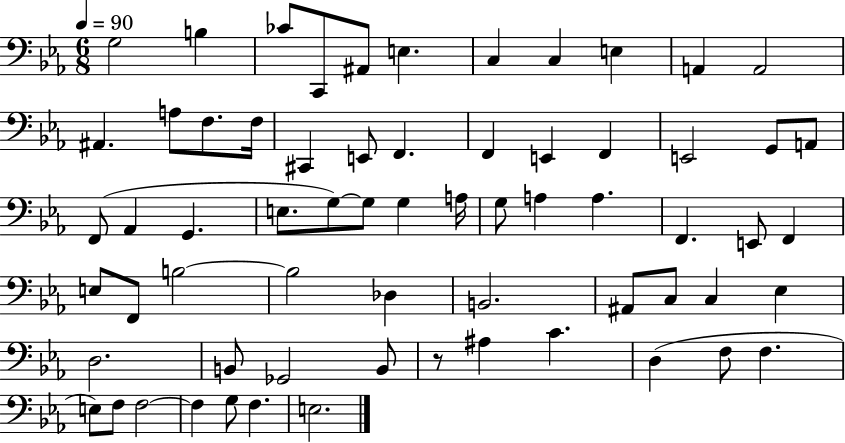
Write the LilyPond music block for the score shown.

{
  \clef bass
  \numericTimeSignature
  \time 6/8
  \key ees \major
  \tempo 4 = 90
  g2 b4 | ces'8 c,8 ais,8 e4. | c4 c4 e4 | a,4 a,2 | \break ais,4. a8 f8. f16 | cis,4 e,8 f,4. | f,4 e,4 f,4 | e,2 g,8 a,8 | \break f,8( aes,4 g,4. | e8. g8~) g8 g4 a16 | g8 a4 a4. | f,4. e,8 f,4 | \break e8 f,8 b2~ | b2 des4 | b,2. | ais,8 c8 c4 ees4 | \break d2. | b,8 ges,2 b,8 | r8 ais4 c'4. | d4( f8 f4. | \break e8) f8 f2~ | f4 g8 f4. | e2. | \bar "|."
}